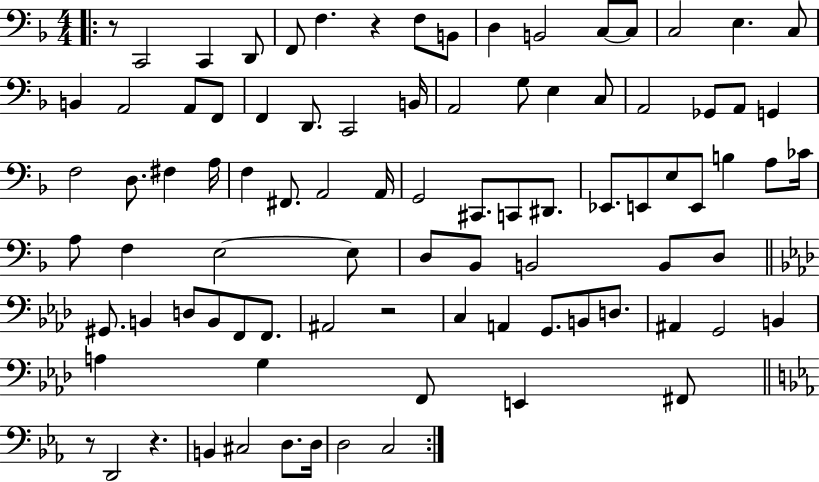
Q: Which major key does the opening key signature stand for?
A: F major